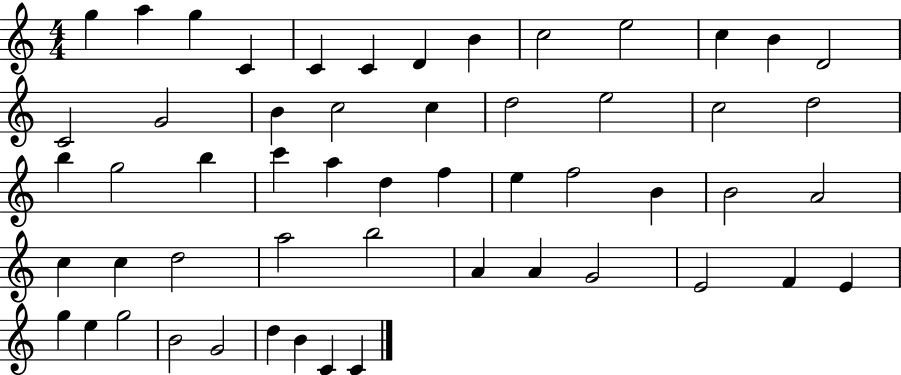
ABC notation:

X:1
T:
M:4/4
L:1/8
K:C
g2 a2 g2 C2 | C2 C2 D2 B2 | c4 e4 | c2 B2 D4 |
C4 G4 | B2 c4 c2 | d4 e4 | c4 d4 |
b2 g4 b2 | c'2 a2 d2 f2 | e2 f4 B2 | B4 A4 |
c2 c2 d4 | a4 b4 | A2 A2 G4 | E4 F2 E2 |
g2 e2 g4 | B4 G4 | d2 B2 C2 C2 |]